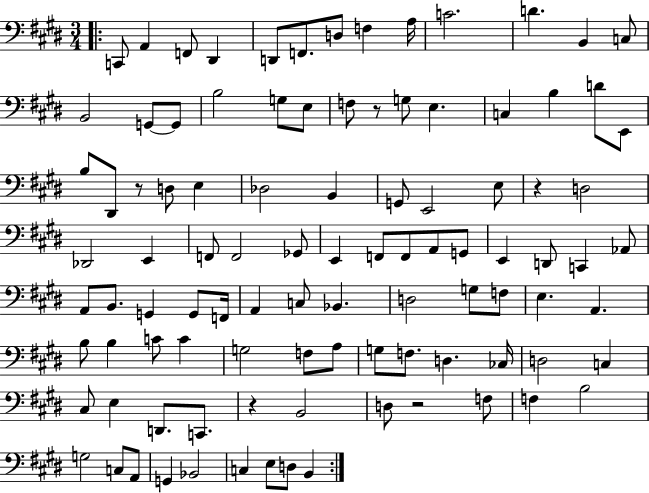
X:1
T:
M:3/4
L:1/8
K:E clef=bass
|: =C,, A,,2 =F,, D,,2 | =D,, =F,,3/2 =D, =F,2 A,/2 | =C6 | =D3 B,,2 =C, |
B,,4 =G,,- =G,, | B,4 =G, E, | =F, z =G, E,3 | =C,2 B,2 =D E,, |
B, D,, z =D, E,2 | _D,4 B,,2 | =G,, E,,4 E, | z2 =D,4 |
_D,,4 E,,2 | =F,, =F,,4 _G,, | E,,2 =F,, =F,, A,, =G,, | E,,2 =D,, =C,,2 _A,, |
A,, B,,3/2 =G,,2 =G,, =F,,/2 | A,,2 =C, _B,,3 | =D,4 =G, =F, | E,3 A,,3 |
B, B,2 =C =C2 | =G,4 =F, A, | =G, =F,3/2 =D,3 _C,/2 | =D,4 =C,2 |
C, E,2 =D,,3/2 =C,,3/2 | z2 B,,4 | =D, z4 =F, | =F,2 B,4 |
=G,4 =C, A,, | =G,,2 _B,,4 | =C,2 E, =D, B,,2 :|